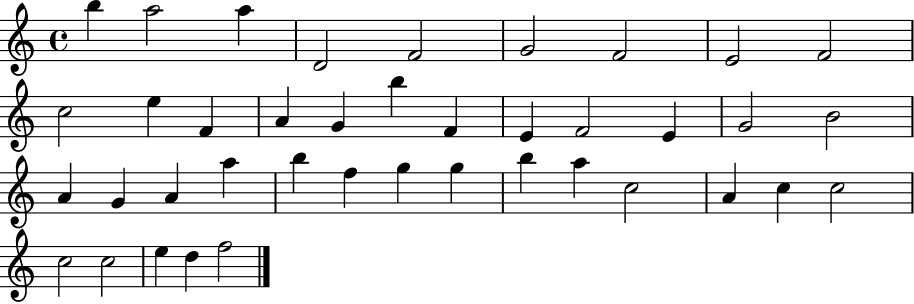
B5/q A5/h A5/q D4/h F4/h G4/h F4/h E4/h F4/h C5/h E5/q F4/q A4/q G4/q B5/q F4/q E4/q F4/h E4/q G4/h B4/h A4/q G4/q A4/q A5/q B5/q F5/q G5/q G5/q B5/q A5/q C5/h A4/q C5/q C5/h C5/h C5/h E5/q D5/q F5/h